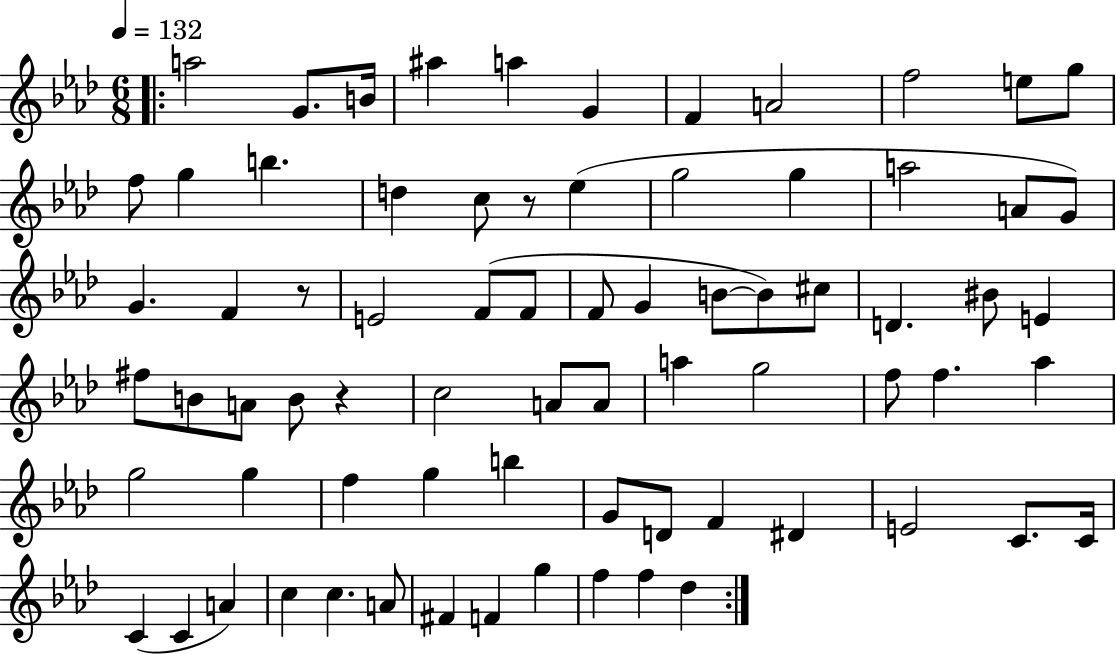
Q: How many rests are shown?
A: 3